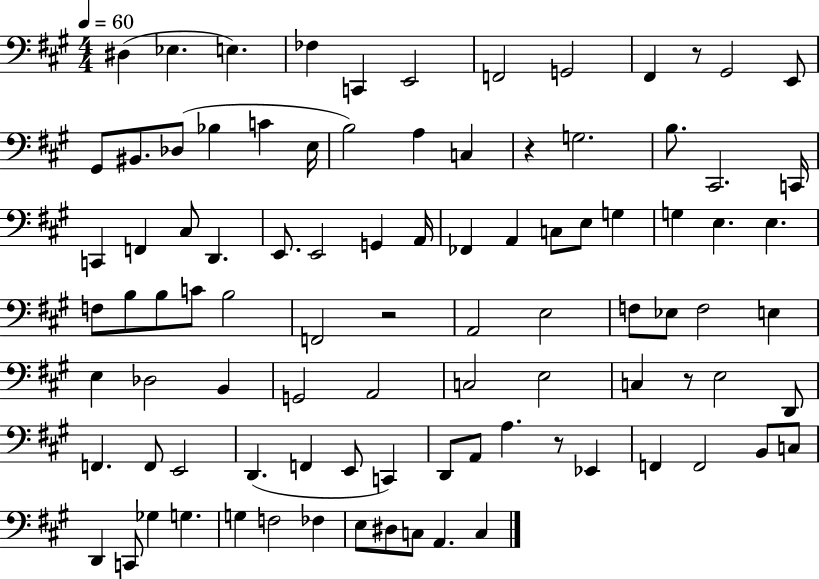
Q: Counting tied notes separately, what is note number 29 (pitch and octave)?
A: E2